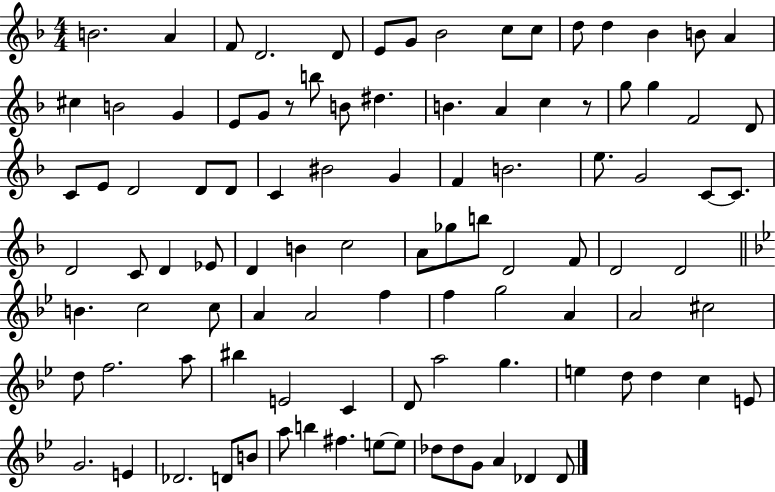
{
  \clef treble
  \numericTimeSignature
  \time 4/4
  \key f \major
  b'2. a'4 | f'8 d'2. d'8 | e'8 g'8 bes'2 c''8 c''8 | d''8 d''4 bes'4 b'8 a'4 | \break cis''4 b'2 g'4 | e'8 g'8 r8 b''8 b'8 dis''4. | b'4. a'4 c''4 r8 | g''8 g''4 f'2 d'8 | \break c'8 e'8 d'2 d'8 d'8 | c'4 bis'2 g'4 | f'4 b'2. | e''8. g'2 c'8~ c'8. | \break d'2 c'8 d'4 ees'8 | d'4 b'4 c''2 | a'8 ges''8 b''8 d'2 f'8 | d'2 d'2 | \break \bar "||" \break \key bes \major b'4. c''2 c''8 | a'4 a'2 f''4 | f''4 g''2 a'4 | a'2 cis''2 | \break d''8 f''2. a''8 | bis''4 e'2 c'4 | d'8 a''2 g''4. | e''4 d''8 d''4 c''4 e'8 | \break g'2. e'4 | des'2. d'8 b'8 | a''8 b''4 fis''4. e''8~ e''8 | des''8 des''8 g'8 a'4 des'4 des'8 | \break \bar "|."
}